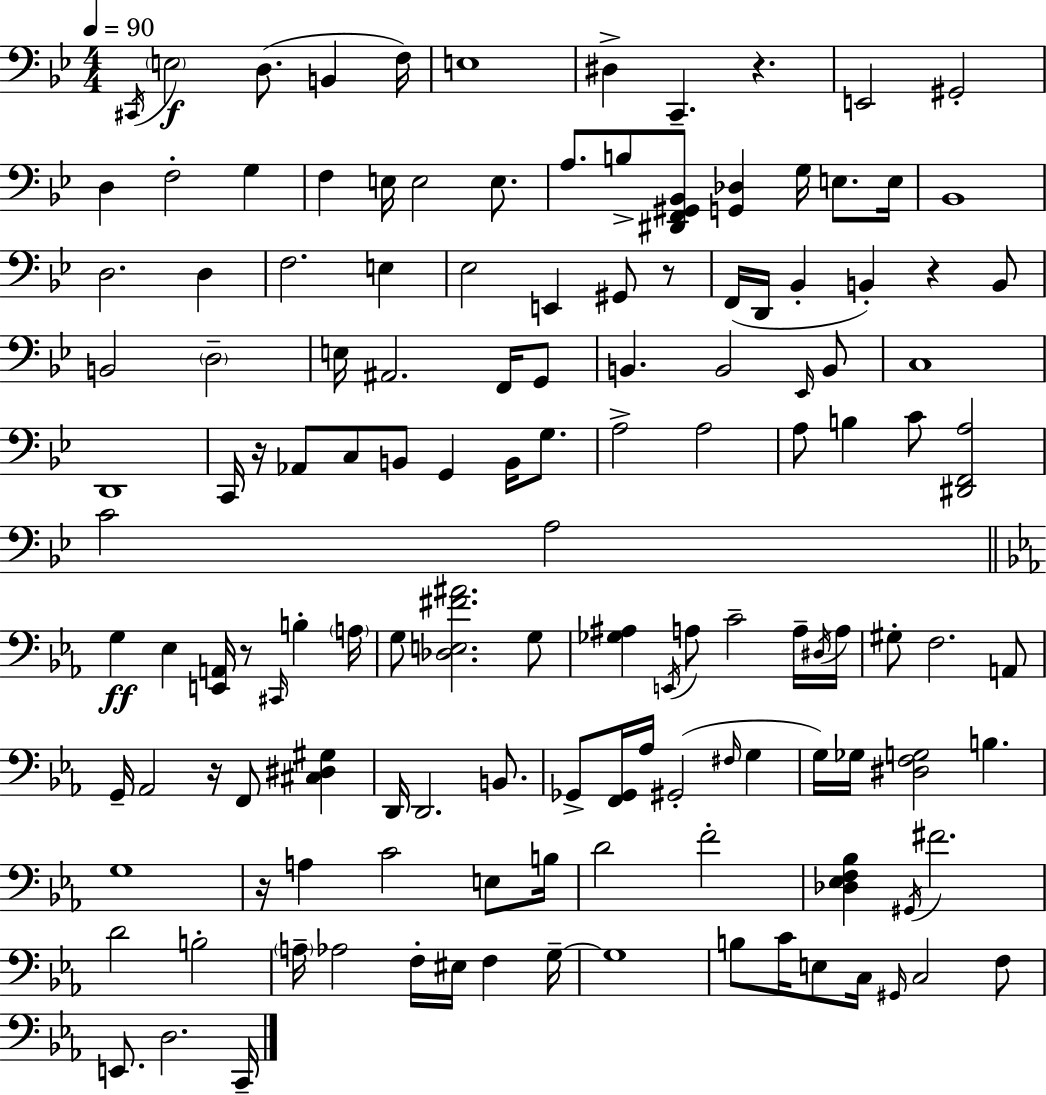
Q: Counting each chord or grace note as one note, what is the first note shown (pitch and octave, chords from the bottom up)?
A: C#2